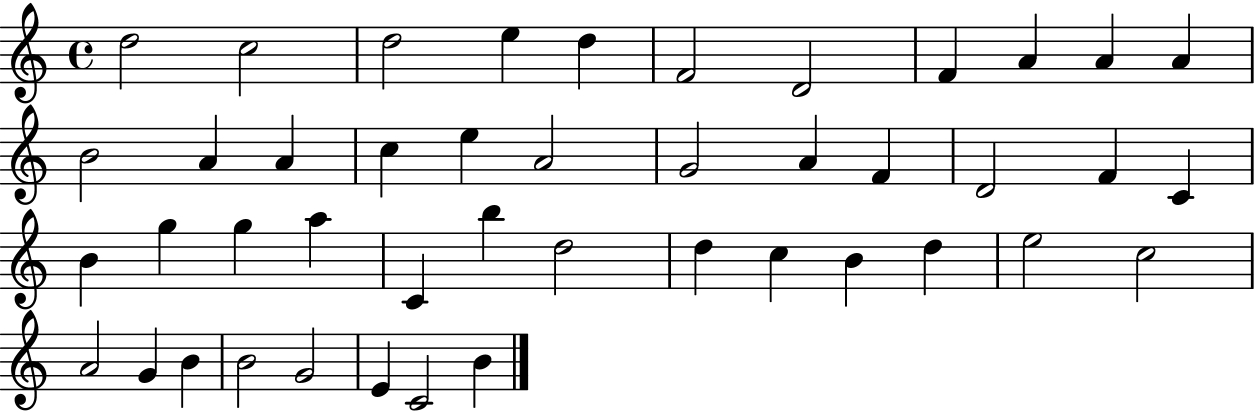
{
  \clef treble
  \time 4/4
  \defaultTimeSignature
  \key c \major
  d''2 c''2 | d''2 e''4 d''4 | f'2 d'2 | f'4 a'4 a'4 a'4 | \break b'2 a'4 a'4 | c''4 e''4 a'2 | g'2 a'4 f'4 | d'2 f'4 c'4 | \break b'4 g''4 g''4 a''4 | c'4 b''4 d''2 | d''4 c''4 b'4 d''4 | e''2 c''2 | \break a'2 g'4 b'4 | b'2 g'2 | e'4 c'2 b'4 | \bar "|."
}